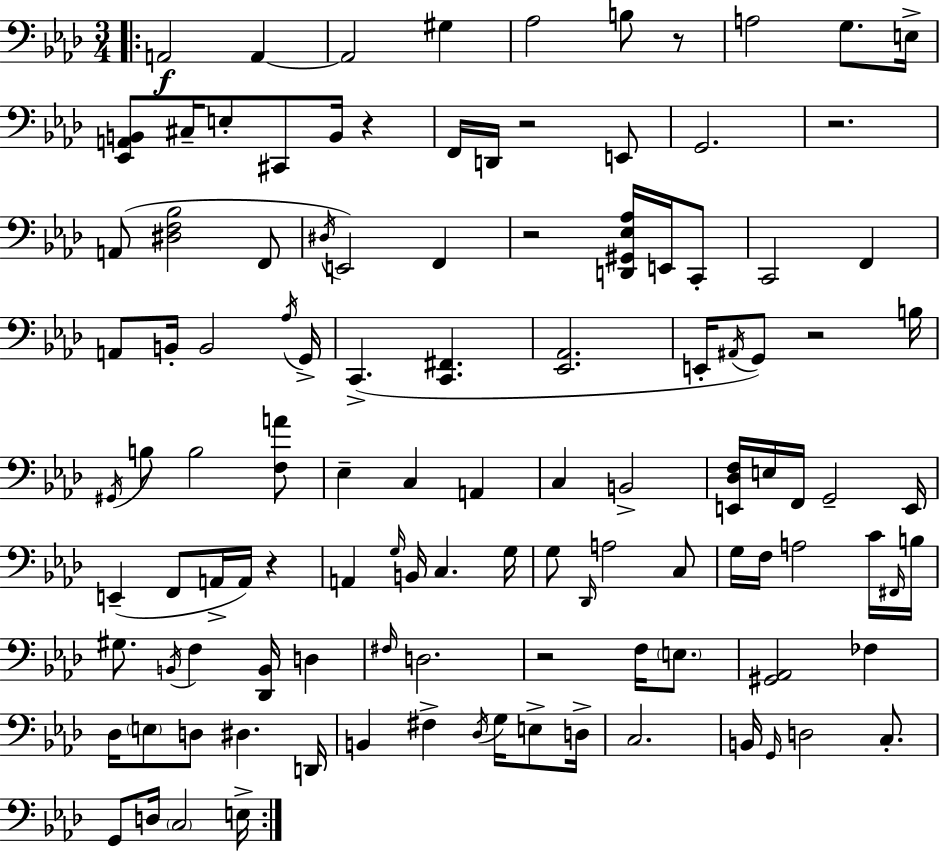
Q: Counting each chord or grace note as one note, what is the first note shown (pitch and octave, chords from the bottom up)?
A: A2